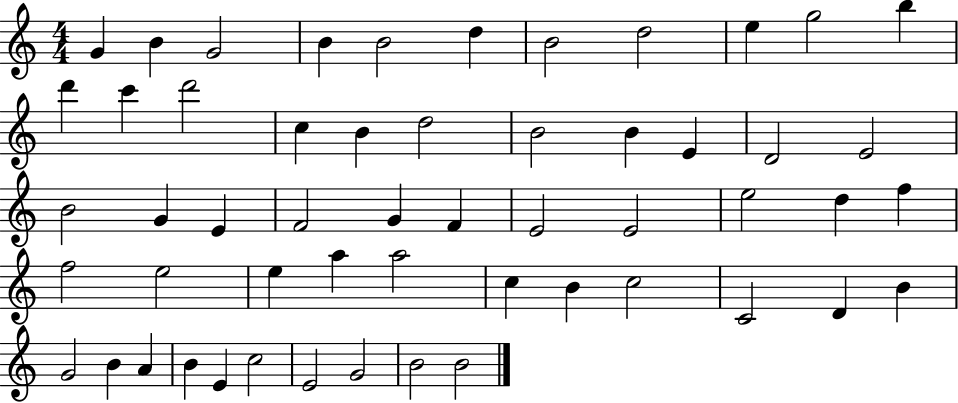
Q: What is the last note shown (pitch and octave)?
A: B4